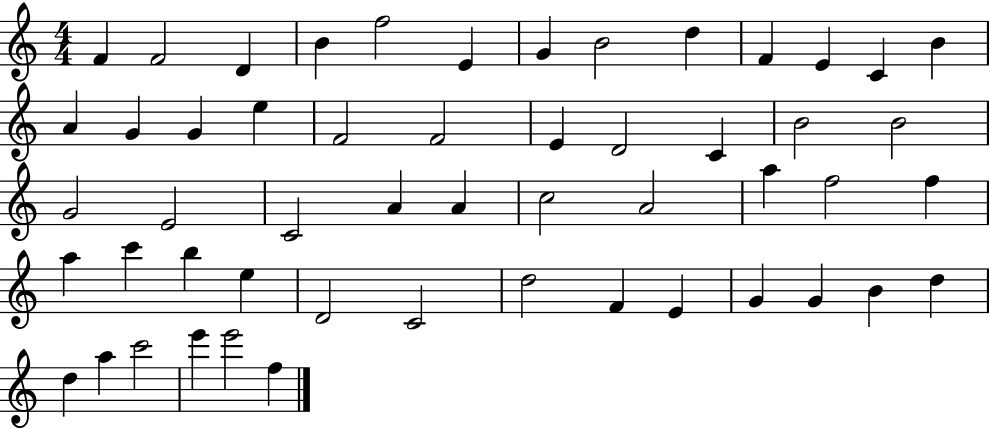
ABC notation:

X:1
T:
M:4/4
L:1/8
K:C
F2 F4 D2 | B2 f4 E2 | G2 B4 d2 | F2 E2 C2 B2 |
A2 G2 G2 e2 | F4 F4 | E2 D4 C2 | B4 B4 |
G4 E4 | C4 A2 A2 | c4 A4 | a2 f4 f2 |
a2 c'2 b2 e2 | D4 C4 | d4 F2 E2 | G2 G2 B2 d2 |
d2 a2 c'4 | e'2 e'4 f2 |]